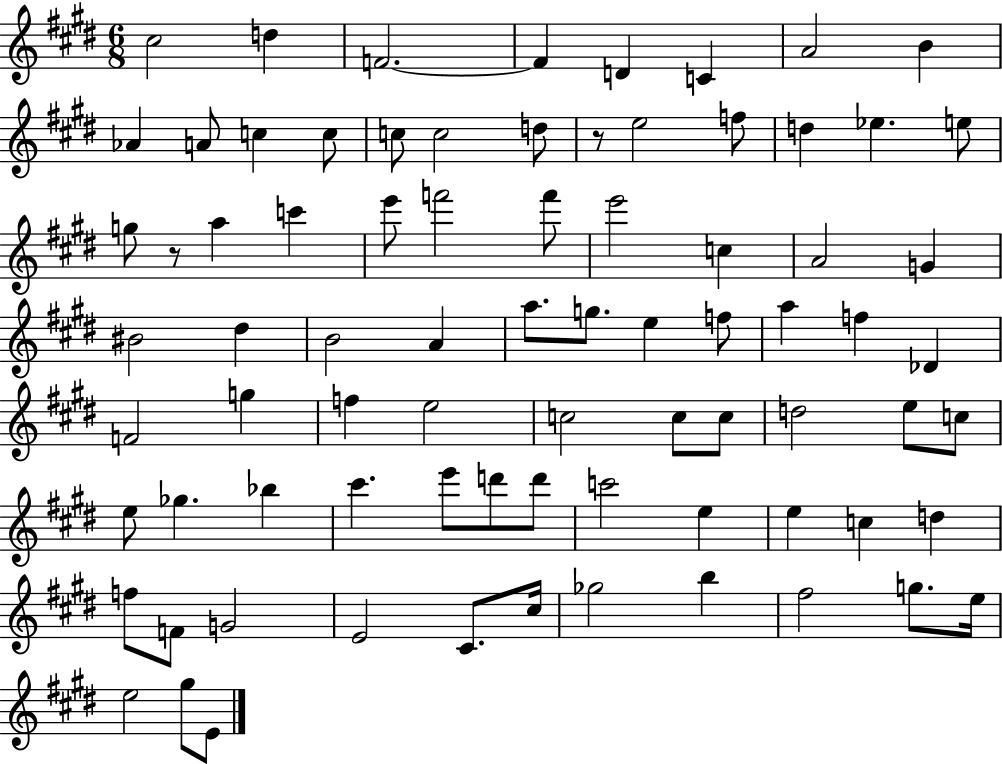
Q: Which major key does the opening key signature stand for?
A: E major